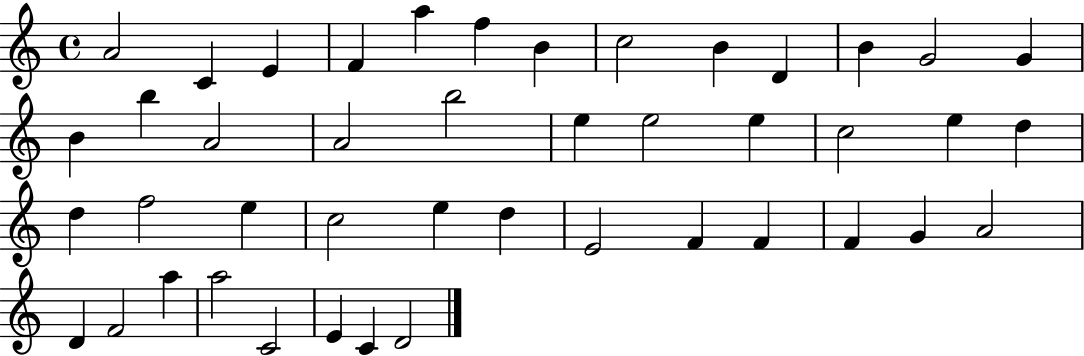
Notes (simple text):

A4/h C4/q E4/q F4/q A5/q F5/q B4/q C5/h B4/q D4/q B4/q G4/h G4/q B4/q B5/q A4/h A4/h B5/h E5/q E5/h E5/q C5/h E5/q D5/q D5/q F5/h E5/q C5/h E5/q D5/q E4/h F4/q F4/q F4/q G4/q A4/h D4/q F4/h A5/q A5/h C4/h E4/q C4/q D4/h